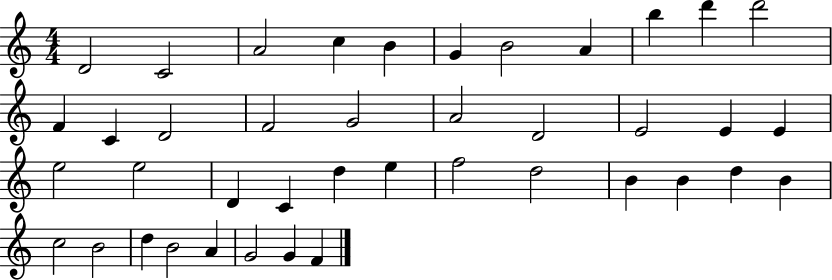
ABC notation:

X:1
T:
M:4/4
L:1/8
K:C
D4 C4 | A4 c2 B2 | G2 B4 A2 | b2 d'2 d'4 |
F2 C2 D4 | F4 G4 | A4 D4 | E4 E2 E2 |
e4 e4 | D2 C2 d2 e2 | f4 d4 | B2 B2 d2 B2 |
c4 B4 | d2 B4 A2 | G4 G2 F2 |]